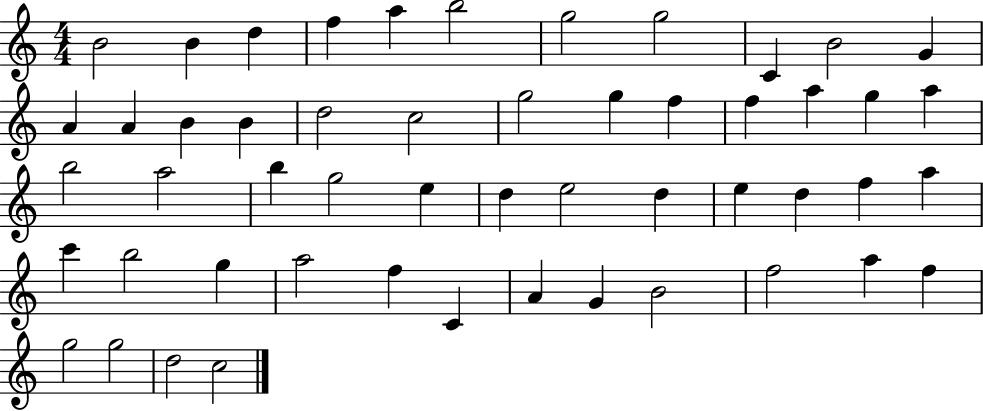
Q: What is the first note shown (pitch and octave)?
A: B4